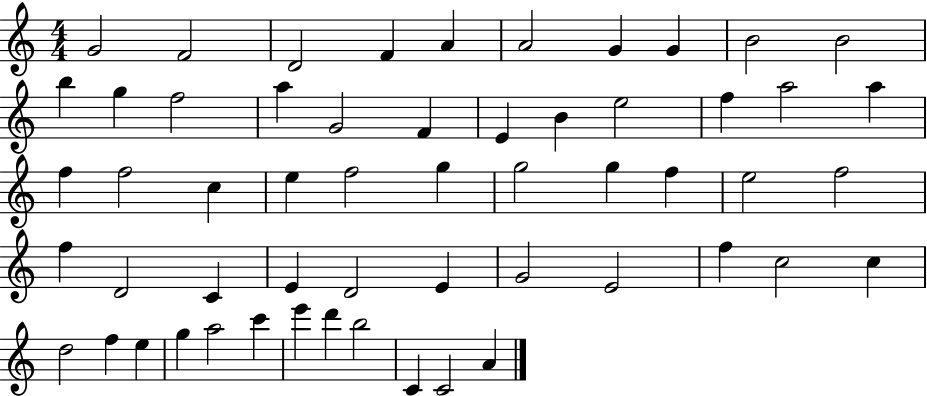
G4/h F4/h D4/h F4/q A4/q A4/h G4/q G4/q B4/h B4/h B5/q G5/q F5/h A5/q G4/h F4/q E4/q B4/q E5/h F5/q A5/h A5/q F5/q F5/h C5/q E5/q F5/h G5/q G5/h G5/q F5/q E5/h F5/h F5/q D4/h C4/q E4/q D4/h E4/q G4/h E4/h F5/q C5/h C5/q D5/h F5/q E5/q G5/q A5/h C6/q E6/q D6/q B5/h C4/q C4/h A4/q